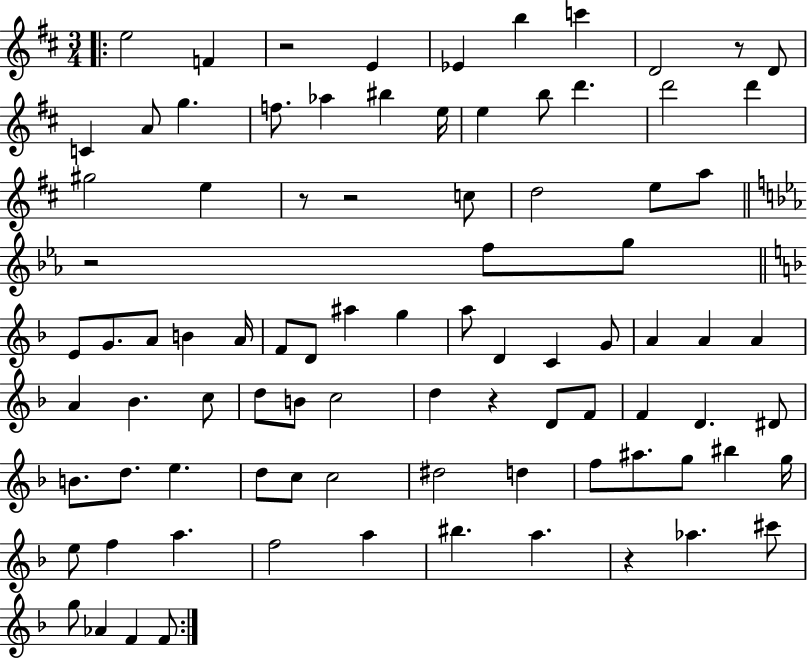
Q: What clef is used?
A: treble